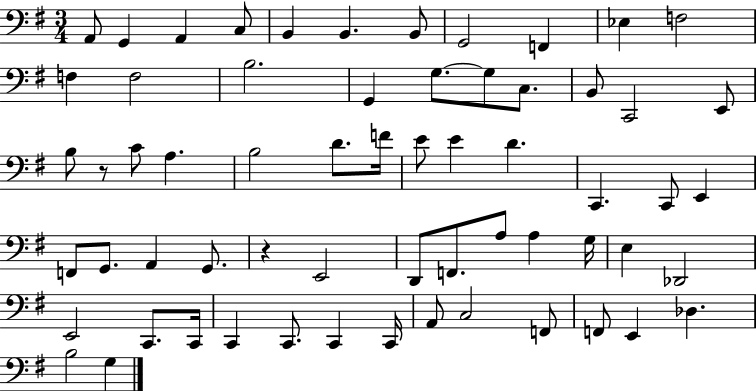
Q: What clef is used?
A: bass